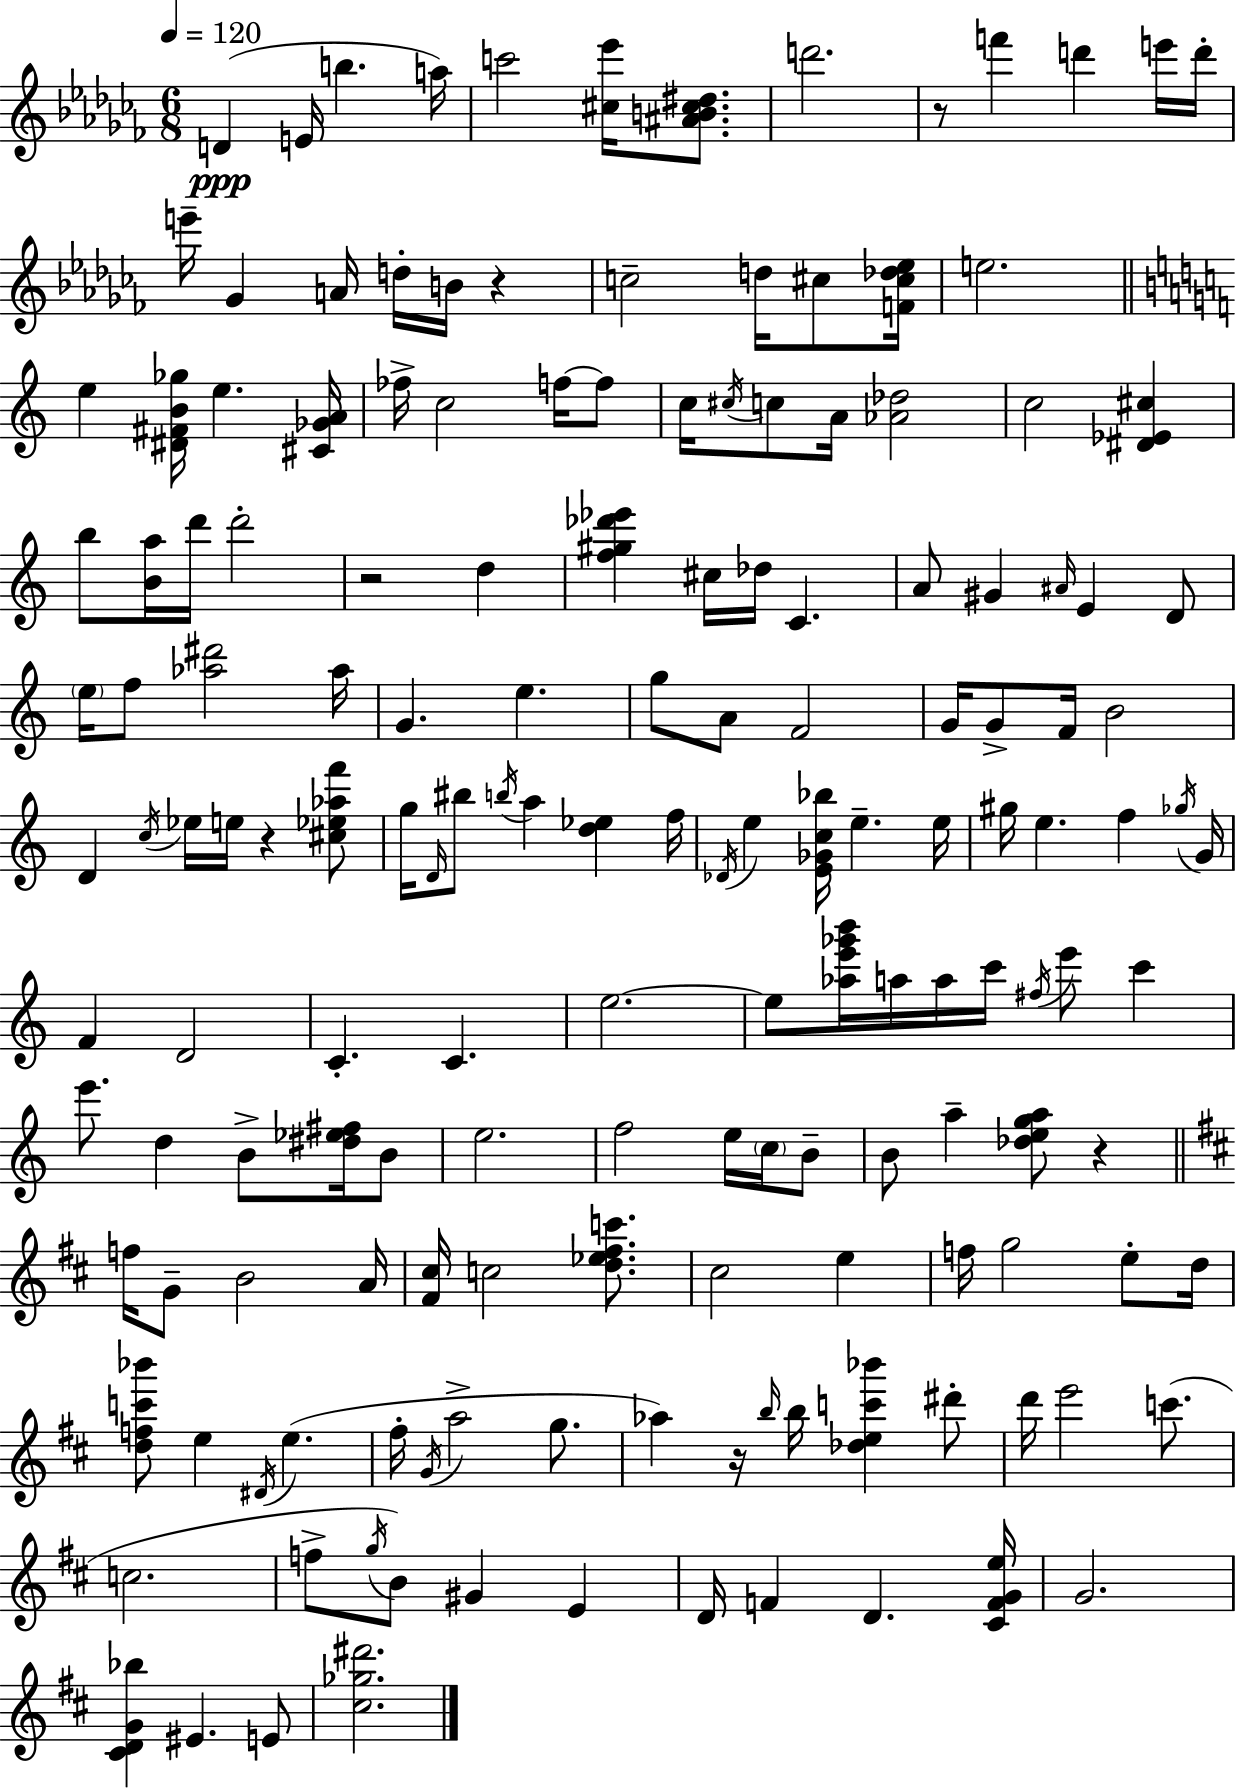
{
  \clef treble
  \numericTimeSignature
  \time 6/8
  \key aes \minor
  \tempo 4 = 120
  d'4(\ppp e'16 b''4. a''16) | c'''2 <cis'' ees'''>16 <ais' b' cis'' dis''>8. | d'''2. | r8 f'''4 d'''4 e'''16 d'''16-. | \break e'''16-- ges'4 a'16 d''16-. b'16 r4 | c''2-- d''16 cis''8 <f' cis'' des'' ees''>16 | e''2. | \bar "||" \break \key c \major e''4 <dis' fis' b' ges''>16 e''4. <cis' ges' a'>16 | fes''16-> c''2 f''16~ f''8 | c''16 \acciaccatura { cis''16 } c''8 a'16 <aes' des''>2 | c''2 <dis' ees' cis''>4 | \break b''8 <b' a''>16 d'''16 d'''2-. | r2 d''4 | <f'' gis'' des''' ees'''>4 cis''16 des''16 c'4. | a'8 gis'4 \grace { ais'16 } e'4 d'8 | \break \parenthesize e''16 f''8 <aes'' dis'''>2 aes''16 | g'4. e''4. | g''8 a'8 f'2 | g'16 g'8-> f'16 b'2 | \break d'4 \acciaccatura { c''16 } ees''16 e''16 r4 <cis'' ees'' aes'' f'''>8 | g''16 \grace { d'16 } bis''8 \acciaccatura { b''16 } a''4 <d'' ees''>4 f''16 | \acciaccatura { des'16 } e''4 <e' ges' c'' bes''>16 e''4.-- e''16 | gis''16 e''4. f''4 \acciaccatura { ges''16 } g'16 | \break f'4 d'2 | c'4.-. c'4. | e''2.~ | e''8 <aes'' e''' ges''' b'''>16 a''16 a''16 c'''16 \acciaccatura { fis''16 } e'''8 c'''4 | \break e'''8. d''4 b'8-> <dis'' ees'' fis''>16 b'8 | e''2. | f''2 e''16 \parenthesize c''16 b'8-- | b'8 a''4-- <des'' e'' g'' a''>8 r4 | \break \bar "||" \break \key b \minor f''16 g'8-- b'2 a'16 | <fis' cis''>16 c''2 <d'' ees'' fis'' c'''>8. | cis''2 e''4 | f''16 g''2 e''8-. d''16 | \break <d'' f'' c''' bes'''>8 e''4 \acciaccatura { dis'16 } e''4.( | fis''16-. \acciaccatura { g'16 } a''2-> g''8. | aes''4) r16 \grace { b''16 } b''16 <des'' e'' c''' bes'''>4 dis'''8-. | d'''16 e'''2 c'''8.( | \break c''2. | f''8-> \acciaccatura { g''16 }) b'8 gis'4 e'4 | d'16 f'4 d'4. <cis' f' g' e''>16 | g'2. | \break <cis' d' g' bes''>4 eis'4. e'8 | <cis'' ges'' dis'''>2. | \bar "|."
}